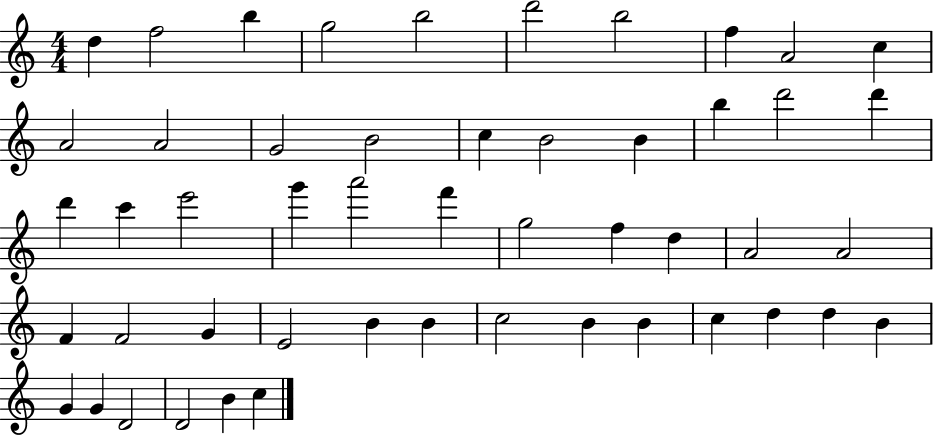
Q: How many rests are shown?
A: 0